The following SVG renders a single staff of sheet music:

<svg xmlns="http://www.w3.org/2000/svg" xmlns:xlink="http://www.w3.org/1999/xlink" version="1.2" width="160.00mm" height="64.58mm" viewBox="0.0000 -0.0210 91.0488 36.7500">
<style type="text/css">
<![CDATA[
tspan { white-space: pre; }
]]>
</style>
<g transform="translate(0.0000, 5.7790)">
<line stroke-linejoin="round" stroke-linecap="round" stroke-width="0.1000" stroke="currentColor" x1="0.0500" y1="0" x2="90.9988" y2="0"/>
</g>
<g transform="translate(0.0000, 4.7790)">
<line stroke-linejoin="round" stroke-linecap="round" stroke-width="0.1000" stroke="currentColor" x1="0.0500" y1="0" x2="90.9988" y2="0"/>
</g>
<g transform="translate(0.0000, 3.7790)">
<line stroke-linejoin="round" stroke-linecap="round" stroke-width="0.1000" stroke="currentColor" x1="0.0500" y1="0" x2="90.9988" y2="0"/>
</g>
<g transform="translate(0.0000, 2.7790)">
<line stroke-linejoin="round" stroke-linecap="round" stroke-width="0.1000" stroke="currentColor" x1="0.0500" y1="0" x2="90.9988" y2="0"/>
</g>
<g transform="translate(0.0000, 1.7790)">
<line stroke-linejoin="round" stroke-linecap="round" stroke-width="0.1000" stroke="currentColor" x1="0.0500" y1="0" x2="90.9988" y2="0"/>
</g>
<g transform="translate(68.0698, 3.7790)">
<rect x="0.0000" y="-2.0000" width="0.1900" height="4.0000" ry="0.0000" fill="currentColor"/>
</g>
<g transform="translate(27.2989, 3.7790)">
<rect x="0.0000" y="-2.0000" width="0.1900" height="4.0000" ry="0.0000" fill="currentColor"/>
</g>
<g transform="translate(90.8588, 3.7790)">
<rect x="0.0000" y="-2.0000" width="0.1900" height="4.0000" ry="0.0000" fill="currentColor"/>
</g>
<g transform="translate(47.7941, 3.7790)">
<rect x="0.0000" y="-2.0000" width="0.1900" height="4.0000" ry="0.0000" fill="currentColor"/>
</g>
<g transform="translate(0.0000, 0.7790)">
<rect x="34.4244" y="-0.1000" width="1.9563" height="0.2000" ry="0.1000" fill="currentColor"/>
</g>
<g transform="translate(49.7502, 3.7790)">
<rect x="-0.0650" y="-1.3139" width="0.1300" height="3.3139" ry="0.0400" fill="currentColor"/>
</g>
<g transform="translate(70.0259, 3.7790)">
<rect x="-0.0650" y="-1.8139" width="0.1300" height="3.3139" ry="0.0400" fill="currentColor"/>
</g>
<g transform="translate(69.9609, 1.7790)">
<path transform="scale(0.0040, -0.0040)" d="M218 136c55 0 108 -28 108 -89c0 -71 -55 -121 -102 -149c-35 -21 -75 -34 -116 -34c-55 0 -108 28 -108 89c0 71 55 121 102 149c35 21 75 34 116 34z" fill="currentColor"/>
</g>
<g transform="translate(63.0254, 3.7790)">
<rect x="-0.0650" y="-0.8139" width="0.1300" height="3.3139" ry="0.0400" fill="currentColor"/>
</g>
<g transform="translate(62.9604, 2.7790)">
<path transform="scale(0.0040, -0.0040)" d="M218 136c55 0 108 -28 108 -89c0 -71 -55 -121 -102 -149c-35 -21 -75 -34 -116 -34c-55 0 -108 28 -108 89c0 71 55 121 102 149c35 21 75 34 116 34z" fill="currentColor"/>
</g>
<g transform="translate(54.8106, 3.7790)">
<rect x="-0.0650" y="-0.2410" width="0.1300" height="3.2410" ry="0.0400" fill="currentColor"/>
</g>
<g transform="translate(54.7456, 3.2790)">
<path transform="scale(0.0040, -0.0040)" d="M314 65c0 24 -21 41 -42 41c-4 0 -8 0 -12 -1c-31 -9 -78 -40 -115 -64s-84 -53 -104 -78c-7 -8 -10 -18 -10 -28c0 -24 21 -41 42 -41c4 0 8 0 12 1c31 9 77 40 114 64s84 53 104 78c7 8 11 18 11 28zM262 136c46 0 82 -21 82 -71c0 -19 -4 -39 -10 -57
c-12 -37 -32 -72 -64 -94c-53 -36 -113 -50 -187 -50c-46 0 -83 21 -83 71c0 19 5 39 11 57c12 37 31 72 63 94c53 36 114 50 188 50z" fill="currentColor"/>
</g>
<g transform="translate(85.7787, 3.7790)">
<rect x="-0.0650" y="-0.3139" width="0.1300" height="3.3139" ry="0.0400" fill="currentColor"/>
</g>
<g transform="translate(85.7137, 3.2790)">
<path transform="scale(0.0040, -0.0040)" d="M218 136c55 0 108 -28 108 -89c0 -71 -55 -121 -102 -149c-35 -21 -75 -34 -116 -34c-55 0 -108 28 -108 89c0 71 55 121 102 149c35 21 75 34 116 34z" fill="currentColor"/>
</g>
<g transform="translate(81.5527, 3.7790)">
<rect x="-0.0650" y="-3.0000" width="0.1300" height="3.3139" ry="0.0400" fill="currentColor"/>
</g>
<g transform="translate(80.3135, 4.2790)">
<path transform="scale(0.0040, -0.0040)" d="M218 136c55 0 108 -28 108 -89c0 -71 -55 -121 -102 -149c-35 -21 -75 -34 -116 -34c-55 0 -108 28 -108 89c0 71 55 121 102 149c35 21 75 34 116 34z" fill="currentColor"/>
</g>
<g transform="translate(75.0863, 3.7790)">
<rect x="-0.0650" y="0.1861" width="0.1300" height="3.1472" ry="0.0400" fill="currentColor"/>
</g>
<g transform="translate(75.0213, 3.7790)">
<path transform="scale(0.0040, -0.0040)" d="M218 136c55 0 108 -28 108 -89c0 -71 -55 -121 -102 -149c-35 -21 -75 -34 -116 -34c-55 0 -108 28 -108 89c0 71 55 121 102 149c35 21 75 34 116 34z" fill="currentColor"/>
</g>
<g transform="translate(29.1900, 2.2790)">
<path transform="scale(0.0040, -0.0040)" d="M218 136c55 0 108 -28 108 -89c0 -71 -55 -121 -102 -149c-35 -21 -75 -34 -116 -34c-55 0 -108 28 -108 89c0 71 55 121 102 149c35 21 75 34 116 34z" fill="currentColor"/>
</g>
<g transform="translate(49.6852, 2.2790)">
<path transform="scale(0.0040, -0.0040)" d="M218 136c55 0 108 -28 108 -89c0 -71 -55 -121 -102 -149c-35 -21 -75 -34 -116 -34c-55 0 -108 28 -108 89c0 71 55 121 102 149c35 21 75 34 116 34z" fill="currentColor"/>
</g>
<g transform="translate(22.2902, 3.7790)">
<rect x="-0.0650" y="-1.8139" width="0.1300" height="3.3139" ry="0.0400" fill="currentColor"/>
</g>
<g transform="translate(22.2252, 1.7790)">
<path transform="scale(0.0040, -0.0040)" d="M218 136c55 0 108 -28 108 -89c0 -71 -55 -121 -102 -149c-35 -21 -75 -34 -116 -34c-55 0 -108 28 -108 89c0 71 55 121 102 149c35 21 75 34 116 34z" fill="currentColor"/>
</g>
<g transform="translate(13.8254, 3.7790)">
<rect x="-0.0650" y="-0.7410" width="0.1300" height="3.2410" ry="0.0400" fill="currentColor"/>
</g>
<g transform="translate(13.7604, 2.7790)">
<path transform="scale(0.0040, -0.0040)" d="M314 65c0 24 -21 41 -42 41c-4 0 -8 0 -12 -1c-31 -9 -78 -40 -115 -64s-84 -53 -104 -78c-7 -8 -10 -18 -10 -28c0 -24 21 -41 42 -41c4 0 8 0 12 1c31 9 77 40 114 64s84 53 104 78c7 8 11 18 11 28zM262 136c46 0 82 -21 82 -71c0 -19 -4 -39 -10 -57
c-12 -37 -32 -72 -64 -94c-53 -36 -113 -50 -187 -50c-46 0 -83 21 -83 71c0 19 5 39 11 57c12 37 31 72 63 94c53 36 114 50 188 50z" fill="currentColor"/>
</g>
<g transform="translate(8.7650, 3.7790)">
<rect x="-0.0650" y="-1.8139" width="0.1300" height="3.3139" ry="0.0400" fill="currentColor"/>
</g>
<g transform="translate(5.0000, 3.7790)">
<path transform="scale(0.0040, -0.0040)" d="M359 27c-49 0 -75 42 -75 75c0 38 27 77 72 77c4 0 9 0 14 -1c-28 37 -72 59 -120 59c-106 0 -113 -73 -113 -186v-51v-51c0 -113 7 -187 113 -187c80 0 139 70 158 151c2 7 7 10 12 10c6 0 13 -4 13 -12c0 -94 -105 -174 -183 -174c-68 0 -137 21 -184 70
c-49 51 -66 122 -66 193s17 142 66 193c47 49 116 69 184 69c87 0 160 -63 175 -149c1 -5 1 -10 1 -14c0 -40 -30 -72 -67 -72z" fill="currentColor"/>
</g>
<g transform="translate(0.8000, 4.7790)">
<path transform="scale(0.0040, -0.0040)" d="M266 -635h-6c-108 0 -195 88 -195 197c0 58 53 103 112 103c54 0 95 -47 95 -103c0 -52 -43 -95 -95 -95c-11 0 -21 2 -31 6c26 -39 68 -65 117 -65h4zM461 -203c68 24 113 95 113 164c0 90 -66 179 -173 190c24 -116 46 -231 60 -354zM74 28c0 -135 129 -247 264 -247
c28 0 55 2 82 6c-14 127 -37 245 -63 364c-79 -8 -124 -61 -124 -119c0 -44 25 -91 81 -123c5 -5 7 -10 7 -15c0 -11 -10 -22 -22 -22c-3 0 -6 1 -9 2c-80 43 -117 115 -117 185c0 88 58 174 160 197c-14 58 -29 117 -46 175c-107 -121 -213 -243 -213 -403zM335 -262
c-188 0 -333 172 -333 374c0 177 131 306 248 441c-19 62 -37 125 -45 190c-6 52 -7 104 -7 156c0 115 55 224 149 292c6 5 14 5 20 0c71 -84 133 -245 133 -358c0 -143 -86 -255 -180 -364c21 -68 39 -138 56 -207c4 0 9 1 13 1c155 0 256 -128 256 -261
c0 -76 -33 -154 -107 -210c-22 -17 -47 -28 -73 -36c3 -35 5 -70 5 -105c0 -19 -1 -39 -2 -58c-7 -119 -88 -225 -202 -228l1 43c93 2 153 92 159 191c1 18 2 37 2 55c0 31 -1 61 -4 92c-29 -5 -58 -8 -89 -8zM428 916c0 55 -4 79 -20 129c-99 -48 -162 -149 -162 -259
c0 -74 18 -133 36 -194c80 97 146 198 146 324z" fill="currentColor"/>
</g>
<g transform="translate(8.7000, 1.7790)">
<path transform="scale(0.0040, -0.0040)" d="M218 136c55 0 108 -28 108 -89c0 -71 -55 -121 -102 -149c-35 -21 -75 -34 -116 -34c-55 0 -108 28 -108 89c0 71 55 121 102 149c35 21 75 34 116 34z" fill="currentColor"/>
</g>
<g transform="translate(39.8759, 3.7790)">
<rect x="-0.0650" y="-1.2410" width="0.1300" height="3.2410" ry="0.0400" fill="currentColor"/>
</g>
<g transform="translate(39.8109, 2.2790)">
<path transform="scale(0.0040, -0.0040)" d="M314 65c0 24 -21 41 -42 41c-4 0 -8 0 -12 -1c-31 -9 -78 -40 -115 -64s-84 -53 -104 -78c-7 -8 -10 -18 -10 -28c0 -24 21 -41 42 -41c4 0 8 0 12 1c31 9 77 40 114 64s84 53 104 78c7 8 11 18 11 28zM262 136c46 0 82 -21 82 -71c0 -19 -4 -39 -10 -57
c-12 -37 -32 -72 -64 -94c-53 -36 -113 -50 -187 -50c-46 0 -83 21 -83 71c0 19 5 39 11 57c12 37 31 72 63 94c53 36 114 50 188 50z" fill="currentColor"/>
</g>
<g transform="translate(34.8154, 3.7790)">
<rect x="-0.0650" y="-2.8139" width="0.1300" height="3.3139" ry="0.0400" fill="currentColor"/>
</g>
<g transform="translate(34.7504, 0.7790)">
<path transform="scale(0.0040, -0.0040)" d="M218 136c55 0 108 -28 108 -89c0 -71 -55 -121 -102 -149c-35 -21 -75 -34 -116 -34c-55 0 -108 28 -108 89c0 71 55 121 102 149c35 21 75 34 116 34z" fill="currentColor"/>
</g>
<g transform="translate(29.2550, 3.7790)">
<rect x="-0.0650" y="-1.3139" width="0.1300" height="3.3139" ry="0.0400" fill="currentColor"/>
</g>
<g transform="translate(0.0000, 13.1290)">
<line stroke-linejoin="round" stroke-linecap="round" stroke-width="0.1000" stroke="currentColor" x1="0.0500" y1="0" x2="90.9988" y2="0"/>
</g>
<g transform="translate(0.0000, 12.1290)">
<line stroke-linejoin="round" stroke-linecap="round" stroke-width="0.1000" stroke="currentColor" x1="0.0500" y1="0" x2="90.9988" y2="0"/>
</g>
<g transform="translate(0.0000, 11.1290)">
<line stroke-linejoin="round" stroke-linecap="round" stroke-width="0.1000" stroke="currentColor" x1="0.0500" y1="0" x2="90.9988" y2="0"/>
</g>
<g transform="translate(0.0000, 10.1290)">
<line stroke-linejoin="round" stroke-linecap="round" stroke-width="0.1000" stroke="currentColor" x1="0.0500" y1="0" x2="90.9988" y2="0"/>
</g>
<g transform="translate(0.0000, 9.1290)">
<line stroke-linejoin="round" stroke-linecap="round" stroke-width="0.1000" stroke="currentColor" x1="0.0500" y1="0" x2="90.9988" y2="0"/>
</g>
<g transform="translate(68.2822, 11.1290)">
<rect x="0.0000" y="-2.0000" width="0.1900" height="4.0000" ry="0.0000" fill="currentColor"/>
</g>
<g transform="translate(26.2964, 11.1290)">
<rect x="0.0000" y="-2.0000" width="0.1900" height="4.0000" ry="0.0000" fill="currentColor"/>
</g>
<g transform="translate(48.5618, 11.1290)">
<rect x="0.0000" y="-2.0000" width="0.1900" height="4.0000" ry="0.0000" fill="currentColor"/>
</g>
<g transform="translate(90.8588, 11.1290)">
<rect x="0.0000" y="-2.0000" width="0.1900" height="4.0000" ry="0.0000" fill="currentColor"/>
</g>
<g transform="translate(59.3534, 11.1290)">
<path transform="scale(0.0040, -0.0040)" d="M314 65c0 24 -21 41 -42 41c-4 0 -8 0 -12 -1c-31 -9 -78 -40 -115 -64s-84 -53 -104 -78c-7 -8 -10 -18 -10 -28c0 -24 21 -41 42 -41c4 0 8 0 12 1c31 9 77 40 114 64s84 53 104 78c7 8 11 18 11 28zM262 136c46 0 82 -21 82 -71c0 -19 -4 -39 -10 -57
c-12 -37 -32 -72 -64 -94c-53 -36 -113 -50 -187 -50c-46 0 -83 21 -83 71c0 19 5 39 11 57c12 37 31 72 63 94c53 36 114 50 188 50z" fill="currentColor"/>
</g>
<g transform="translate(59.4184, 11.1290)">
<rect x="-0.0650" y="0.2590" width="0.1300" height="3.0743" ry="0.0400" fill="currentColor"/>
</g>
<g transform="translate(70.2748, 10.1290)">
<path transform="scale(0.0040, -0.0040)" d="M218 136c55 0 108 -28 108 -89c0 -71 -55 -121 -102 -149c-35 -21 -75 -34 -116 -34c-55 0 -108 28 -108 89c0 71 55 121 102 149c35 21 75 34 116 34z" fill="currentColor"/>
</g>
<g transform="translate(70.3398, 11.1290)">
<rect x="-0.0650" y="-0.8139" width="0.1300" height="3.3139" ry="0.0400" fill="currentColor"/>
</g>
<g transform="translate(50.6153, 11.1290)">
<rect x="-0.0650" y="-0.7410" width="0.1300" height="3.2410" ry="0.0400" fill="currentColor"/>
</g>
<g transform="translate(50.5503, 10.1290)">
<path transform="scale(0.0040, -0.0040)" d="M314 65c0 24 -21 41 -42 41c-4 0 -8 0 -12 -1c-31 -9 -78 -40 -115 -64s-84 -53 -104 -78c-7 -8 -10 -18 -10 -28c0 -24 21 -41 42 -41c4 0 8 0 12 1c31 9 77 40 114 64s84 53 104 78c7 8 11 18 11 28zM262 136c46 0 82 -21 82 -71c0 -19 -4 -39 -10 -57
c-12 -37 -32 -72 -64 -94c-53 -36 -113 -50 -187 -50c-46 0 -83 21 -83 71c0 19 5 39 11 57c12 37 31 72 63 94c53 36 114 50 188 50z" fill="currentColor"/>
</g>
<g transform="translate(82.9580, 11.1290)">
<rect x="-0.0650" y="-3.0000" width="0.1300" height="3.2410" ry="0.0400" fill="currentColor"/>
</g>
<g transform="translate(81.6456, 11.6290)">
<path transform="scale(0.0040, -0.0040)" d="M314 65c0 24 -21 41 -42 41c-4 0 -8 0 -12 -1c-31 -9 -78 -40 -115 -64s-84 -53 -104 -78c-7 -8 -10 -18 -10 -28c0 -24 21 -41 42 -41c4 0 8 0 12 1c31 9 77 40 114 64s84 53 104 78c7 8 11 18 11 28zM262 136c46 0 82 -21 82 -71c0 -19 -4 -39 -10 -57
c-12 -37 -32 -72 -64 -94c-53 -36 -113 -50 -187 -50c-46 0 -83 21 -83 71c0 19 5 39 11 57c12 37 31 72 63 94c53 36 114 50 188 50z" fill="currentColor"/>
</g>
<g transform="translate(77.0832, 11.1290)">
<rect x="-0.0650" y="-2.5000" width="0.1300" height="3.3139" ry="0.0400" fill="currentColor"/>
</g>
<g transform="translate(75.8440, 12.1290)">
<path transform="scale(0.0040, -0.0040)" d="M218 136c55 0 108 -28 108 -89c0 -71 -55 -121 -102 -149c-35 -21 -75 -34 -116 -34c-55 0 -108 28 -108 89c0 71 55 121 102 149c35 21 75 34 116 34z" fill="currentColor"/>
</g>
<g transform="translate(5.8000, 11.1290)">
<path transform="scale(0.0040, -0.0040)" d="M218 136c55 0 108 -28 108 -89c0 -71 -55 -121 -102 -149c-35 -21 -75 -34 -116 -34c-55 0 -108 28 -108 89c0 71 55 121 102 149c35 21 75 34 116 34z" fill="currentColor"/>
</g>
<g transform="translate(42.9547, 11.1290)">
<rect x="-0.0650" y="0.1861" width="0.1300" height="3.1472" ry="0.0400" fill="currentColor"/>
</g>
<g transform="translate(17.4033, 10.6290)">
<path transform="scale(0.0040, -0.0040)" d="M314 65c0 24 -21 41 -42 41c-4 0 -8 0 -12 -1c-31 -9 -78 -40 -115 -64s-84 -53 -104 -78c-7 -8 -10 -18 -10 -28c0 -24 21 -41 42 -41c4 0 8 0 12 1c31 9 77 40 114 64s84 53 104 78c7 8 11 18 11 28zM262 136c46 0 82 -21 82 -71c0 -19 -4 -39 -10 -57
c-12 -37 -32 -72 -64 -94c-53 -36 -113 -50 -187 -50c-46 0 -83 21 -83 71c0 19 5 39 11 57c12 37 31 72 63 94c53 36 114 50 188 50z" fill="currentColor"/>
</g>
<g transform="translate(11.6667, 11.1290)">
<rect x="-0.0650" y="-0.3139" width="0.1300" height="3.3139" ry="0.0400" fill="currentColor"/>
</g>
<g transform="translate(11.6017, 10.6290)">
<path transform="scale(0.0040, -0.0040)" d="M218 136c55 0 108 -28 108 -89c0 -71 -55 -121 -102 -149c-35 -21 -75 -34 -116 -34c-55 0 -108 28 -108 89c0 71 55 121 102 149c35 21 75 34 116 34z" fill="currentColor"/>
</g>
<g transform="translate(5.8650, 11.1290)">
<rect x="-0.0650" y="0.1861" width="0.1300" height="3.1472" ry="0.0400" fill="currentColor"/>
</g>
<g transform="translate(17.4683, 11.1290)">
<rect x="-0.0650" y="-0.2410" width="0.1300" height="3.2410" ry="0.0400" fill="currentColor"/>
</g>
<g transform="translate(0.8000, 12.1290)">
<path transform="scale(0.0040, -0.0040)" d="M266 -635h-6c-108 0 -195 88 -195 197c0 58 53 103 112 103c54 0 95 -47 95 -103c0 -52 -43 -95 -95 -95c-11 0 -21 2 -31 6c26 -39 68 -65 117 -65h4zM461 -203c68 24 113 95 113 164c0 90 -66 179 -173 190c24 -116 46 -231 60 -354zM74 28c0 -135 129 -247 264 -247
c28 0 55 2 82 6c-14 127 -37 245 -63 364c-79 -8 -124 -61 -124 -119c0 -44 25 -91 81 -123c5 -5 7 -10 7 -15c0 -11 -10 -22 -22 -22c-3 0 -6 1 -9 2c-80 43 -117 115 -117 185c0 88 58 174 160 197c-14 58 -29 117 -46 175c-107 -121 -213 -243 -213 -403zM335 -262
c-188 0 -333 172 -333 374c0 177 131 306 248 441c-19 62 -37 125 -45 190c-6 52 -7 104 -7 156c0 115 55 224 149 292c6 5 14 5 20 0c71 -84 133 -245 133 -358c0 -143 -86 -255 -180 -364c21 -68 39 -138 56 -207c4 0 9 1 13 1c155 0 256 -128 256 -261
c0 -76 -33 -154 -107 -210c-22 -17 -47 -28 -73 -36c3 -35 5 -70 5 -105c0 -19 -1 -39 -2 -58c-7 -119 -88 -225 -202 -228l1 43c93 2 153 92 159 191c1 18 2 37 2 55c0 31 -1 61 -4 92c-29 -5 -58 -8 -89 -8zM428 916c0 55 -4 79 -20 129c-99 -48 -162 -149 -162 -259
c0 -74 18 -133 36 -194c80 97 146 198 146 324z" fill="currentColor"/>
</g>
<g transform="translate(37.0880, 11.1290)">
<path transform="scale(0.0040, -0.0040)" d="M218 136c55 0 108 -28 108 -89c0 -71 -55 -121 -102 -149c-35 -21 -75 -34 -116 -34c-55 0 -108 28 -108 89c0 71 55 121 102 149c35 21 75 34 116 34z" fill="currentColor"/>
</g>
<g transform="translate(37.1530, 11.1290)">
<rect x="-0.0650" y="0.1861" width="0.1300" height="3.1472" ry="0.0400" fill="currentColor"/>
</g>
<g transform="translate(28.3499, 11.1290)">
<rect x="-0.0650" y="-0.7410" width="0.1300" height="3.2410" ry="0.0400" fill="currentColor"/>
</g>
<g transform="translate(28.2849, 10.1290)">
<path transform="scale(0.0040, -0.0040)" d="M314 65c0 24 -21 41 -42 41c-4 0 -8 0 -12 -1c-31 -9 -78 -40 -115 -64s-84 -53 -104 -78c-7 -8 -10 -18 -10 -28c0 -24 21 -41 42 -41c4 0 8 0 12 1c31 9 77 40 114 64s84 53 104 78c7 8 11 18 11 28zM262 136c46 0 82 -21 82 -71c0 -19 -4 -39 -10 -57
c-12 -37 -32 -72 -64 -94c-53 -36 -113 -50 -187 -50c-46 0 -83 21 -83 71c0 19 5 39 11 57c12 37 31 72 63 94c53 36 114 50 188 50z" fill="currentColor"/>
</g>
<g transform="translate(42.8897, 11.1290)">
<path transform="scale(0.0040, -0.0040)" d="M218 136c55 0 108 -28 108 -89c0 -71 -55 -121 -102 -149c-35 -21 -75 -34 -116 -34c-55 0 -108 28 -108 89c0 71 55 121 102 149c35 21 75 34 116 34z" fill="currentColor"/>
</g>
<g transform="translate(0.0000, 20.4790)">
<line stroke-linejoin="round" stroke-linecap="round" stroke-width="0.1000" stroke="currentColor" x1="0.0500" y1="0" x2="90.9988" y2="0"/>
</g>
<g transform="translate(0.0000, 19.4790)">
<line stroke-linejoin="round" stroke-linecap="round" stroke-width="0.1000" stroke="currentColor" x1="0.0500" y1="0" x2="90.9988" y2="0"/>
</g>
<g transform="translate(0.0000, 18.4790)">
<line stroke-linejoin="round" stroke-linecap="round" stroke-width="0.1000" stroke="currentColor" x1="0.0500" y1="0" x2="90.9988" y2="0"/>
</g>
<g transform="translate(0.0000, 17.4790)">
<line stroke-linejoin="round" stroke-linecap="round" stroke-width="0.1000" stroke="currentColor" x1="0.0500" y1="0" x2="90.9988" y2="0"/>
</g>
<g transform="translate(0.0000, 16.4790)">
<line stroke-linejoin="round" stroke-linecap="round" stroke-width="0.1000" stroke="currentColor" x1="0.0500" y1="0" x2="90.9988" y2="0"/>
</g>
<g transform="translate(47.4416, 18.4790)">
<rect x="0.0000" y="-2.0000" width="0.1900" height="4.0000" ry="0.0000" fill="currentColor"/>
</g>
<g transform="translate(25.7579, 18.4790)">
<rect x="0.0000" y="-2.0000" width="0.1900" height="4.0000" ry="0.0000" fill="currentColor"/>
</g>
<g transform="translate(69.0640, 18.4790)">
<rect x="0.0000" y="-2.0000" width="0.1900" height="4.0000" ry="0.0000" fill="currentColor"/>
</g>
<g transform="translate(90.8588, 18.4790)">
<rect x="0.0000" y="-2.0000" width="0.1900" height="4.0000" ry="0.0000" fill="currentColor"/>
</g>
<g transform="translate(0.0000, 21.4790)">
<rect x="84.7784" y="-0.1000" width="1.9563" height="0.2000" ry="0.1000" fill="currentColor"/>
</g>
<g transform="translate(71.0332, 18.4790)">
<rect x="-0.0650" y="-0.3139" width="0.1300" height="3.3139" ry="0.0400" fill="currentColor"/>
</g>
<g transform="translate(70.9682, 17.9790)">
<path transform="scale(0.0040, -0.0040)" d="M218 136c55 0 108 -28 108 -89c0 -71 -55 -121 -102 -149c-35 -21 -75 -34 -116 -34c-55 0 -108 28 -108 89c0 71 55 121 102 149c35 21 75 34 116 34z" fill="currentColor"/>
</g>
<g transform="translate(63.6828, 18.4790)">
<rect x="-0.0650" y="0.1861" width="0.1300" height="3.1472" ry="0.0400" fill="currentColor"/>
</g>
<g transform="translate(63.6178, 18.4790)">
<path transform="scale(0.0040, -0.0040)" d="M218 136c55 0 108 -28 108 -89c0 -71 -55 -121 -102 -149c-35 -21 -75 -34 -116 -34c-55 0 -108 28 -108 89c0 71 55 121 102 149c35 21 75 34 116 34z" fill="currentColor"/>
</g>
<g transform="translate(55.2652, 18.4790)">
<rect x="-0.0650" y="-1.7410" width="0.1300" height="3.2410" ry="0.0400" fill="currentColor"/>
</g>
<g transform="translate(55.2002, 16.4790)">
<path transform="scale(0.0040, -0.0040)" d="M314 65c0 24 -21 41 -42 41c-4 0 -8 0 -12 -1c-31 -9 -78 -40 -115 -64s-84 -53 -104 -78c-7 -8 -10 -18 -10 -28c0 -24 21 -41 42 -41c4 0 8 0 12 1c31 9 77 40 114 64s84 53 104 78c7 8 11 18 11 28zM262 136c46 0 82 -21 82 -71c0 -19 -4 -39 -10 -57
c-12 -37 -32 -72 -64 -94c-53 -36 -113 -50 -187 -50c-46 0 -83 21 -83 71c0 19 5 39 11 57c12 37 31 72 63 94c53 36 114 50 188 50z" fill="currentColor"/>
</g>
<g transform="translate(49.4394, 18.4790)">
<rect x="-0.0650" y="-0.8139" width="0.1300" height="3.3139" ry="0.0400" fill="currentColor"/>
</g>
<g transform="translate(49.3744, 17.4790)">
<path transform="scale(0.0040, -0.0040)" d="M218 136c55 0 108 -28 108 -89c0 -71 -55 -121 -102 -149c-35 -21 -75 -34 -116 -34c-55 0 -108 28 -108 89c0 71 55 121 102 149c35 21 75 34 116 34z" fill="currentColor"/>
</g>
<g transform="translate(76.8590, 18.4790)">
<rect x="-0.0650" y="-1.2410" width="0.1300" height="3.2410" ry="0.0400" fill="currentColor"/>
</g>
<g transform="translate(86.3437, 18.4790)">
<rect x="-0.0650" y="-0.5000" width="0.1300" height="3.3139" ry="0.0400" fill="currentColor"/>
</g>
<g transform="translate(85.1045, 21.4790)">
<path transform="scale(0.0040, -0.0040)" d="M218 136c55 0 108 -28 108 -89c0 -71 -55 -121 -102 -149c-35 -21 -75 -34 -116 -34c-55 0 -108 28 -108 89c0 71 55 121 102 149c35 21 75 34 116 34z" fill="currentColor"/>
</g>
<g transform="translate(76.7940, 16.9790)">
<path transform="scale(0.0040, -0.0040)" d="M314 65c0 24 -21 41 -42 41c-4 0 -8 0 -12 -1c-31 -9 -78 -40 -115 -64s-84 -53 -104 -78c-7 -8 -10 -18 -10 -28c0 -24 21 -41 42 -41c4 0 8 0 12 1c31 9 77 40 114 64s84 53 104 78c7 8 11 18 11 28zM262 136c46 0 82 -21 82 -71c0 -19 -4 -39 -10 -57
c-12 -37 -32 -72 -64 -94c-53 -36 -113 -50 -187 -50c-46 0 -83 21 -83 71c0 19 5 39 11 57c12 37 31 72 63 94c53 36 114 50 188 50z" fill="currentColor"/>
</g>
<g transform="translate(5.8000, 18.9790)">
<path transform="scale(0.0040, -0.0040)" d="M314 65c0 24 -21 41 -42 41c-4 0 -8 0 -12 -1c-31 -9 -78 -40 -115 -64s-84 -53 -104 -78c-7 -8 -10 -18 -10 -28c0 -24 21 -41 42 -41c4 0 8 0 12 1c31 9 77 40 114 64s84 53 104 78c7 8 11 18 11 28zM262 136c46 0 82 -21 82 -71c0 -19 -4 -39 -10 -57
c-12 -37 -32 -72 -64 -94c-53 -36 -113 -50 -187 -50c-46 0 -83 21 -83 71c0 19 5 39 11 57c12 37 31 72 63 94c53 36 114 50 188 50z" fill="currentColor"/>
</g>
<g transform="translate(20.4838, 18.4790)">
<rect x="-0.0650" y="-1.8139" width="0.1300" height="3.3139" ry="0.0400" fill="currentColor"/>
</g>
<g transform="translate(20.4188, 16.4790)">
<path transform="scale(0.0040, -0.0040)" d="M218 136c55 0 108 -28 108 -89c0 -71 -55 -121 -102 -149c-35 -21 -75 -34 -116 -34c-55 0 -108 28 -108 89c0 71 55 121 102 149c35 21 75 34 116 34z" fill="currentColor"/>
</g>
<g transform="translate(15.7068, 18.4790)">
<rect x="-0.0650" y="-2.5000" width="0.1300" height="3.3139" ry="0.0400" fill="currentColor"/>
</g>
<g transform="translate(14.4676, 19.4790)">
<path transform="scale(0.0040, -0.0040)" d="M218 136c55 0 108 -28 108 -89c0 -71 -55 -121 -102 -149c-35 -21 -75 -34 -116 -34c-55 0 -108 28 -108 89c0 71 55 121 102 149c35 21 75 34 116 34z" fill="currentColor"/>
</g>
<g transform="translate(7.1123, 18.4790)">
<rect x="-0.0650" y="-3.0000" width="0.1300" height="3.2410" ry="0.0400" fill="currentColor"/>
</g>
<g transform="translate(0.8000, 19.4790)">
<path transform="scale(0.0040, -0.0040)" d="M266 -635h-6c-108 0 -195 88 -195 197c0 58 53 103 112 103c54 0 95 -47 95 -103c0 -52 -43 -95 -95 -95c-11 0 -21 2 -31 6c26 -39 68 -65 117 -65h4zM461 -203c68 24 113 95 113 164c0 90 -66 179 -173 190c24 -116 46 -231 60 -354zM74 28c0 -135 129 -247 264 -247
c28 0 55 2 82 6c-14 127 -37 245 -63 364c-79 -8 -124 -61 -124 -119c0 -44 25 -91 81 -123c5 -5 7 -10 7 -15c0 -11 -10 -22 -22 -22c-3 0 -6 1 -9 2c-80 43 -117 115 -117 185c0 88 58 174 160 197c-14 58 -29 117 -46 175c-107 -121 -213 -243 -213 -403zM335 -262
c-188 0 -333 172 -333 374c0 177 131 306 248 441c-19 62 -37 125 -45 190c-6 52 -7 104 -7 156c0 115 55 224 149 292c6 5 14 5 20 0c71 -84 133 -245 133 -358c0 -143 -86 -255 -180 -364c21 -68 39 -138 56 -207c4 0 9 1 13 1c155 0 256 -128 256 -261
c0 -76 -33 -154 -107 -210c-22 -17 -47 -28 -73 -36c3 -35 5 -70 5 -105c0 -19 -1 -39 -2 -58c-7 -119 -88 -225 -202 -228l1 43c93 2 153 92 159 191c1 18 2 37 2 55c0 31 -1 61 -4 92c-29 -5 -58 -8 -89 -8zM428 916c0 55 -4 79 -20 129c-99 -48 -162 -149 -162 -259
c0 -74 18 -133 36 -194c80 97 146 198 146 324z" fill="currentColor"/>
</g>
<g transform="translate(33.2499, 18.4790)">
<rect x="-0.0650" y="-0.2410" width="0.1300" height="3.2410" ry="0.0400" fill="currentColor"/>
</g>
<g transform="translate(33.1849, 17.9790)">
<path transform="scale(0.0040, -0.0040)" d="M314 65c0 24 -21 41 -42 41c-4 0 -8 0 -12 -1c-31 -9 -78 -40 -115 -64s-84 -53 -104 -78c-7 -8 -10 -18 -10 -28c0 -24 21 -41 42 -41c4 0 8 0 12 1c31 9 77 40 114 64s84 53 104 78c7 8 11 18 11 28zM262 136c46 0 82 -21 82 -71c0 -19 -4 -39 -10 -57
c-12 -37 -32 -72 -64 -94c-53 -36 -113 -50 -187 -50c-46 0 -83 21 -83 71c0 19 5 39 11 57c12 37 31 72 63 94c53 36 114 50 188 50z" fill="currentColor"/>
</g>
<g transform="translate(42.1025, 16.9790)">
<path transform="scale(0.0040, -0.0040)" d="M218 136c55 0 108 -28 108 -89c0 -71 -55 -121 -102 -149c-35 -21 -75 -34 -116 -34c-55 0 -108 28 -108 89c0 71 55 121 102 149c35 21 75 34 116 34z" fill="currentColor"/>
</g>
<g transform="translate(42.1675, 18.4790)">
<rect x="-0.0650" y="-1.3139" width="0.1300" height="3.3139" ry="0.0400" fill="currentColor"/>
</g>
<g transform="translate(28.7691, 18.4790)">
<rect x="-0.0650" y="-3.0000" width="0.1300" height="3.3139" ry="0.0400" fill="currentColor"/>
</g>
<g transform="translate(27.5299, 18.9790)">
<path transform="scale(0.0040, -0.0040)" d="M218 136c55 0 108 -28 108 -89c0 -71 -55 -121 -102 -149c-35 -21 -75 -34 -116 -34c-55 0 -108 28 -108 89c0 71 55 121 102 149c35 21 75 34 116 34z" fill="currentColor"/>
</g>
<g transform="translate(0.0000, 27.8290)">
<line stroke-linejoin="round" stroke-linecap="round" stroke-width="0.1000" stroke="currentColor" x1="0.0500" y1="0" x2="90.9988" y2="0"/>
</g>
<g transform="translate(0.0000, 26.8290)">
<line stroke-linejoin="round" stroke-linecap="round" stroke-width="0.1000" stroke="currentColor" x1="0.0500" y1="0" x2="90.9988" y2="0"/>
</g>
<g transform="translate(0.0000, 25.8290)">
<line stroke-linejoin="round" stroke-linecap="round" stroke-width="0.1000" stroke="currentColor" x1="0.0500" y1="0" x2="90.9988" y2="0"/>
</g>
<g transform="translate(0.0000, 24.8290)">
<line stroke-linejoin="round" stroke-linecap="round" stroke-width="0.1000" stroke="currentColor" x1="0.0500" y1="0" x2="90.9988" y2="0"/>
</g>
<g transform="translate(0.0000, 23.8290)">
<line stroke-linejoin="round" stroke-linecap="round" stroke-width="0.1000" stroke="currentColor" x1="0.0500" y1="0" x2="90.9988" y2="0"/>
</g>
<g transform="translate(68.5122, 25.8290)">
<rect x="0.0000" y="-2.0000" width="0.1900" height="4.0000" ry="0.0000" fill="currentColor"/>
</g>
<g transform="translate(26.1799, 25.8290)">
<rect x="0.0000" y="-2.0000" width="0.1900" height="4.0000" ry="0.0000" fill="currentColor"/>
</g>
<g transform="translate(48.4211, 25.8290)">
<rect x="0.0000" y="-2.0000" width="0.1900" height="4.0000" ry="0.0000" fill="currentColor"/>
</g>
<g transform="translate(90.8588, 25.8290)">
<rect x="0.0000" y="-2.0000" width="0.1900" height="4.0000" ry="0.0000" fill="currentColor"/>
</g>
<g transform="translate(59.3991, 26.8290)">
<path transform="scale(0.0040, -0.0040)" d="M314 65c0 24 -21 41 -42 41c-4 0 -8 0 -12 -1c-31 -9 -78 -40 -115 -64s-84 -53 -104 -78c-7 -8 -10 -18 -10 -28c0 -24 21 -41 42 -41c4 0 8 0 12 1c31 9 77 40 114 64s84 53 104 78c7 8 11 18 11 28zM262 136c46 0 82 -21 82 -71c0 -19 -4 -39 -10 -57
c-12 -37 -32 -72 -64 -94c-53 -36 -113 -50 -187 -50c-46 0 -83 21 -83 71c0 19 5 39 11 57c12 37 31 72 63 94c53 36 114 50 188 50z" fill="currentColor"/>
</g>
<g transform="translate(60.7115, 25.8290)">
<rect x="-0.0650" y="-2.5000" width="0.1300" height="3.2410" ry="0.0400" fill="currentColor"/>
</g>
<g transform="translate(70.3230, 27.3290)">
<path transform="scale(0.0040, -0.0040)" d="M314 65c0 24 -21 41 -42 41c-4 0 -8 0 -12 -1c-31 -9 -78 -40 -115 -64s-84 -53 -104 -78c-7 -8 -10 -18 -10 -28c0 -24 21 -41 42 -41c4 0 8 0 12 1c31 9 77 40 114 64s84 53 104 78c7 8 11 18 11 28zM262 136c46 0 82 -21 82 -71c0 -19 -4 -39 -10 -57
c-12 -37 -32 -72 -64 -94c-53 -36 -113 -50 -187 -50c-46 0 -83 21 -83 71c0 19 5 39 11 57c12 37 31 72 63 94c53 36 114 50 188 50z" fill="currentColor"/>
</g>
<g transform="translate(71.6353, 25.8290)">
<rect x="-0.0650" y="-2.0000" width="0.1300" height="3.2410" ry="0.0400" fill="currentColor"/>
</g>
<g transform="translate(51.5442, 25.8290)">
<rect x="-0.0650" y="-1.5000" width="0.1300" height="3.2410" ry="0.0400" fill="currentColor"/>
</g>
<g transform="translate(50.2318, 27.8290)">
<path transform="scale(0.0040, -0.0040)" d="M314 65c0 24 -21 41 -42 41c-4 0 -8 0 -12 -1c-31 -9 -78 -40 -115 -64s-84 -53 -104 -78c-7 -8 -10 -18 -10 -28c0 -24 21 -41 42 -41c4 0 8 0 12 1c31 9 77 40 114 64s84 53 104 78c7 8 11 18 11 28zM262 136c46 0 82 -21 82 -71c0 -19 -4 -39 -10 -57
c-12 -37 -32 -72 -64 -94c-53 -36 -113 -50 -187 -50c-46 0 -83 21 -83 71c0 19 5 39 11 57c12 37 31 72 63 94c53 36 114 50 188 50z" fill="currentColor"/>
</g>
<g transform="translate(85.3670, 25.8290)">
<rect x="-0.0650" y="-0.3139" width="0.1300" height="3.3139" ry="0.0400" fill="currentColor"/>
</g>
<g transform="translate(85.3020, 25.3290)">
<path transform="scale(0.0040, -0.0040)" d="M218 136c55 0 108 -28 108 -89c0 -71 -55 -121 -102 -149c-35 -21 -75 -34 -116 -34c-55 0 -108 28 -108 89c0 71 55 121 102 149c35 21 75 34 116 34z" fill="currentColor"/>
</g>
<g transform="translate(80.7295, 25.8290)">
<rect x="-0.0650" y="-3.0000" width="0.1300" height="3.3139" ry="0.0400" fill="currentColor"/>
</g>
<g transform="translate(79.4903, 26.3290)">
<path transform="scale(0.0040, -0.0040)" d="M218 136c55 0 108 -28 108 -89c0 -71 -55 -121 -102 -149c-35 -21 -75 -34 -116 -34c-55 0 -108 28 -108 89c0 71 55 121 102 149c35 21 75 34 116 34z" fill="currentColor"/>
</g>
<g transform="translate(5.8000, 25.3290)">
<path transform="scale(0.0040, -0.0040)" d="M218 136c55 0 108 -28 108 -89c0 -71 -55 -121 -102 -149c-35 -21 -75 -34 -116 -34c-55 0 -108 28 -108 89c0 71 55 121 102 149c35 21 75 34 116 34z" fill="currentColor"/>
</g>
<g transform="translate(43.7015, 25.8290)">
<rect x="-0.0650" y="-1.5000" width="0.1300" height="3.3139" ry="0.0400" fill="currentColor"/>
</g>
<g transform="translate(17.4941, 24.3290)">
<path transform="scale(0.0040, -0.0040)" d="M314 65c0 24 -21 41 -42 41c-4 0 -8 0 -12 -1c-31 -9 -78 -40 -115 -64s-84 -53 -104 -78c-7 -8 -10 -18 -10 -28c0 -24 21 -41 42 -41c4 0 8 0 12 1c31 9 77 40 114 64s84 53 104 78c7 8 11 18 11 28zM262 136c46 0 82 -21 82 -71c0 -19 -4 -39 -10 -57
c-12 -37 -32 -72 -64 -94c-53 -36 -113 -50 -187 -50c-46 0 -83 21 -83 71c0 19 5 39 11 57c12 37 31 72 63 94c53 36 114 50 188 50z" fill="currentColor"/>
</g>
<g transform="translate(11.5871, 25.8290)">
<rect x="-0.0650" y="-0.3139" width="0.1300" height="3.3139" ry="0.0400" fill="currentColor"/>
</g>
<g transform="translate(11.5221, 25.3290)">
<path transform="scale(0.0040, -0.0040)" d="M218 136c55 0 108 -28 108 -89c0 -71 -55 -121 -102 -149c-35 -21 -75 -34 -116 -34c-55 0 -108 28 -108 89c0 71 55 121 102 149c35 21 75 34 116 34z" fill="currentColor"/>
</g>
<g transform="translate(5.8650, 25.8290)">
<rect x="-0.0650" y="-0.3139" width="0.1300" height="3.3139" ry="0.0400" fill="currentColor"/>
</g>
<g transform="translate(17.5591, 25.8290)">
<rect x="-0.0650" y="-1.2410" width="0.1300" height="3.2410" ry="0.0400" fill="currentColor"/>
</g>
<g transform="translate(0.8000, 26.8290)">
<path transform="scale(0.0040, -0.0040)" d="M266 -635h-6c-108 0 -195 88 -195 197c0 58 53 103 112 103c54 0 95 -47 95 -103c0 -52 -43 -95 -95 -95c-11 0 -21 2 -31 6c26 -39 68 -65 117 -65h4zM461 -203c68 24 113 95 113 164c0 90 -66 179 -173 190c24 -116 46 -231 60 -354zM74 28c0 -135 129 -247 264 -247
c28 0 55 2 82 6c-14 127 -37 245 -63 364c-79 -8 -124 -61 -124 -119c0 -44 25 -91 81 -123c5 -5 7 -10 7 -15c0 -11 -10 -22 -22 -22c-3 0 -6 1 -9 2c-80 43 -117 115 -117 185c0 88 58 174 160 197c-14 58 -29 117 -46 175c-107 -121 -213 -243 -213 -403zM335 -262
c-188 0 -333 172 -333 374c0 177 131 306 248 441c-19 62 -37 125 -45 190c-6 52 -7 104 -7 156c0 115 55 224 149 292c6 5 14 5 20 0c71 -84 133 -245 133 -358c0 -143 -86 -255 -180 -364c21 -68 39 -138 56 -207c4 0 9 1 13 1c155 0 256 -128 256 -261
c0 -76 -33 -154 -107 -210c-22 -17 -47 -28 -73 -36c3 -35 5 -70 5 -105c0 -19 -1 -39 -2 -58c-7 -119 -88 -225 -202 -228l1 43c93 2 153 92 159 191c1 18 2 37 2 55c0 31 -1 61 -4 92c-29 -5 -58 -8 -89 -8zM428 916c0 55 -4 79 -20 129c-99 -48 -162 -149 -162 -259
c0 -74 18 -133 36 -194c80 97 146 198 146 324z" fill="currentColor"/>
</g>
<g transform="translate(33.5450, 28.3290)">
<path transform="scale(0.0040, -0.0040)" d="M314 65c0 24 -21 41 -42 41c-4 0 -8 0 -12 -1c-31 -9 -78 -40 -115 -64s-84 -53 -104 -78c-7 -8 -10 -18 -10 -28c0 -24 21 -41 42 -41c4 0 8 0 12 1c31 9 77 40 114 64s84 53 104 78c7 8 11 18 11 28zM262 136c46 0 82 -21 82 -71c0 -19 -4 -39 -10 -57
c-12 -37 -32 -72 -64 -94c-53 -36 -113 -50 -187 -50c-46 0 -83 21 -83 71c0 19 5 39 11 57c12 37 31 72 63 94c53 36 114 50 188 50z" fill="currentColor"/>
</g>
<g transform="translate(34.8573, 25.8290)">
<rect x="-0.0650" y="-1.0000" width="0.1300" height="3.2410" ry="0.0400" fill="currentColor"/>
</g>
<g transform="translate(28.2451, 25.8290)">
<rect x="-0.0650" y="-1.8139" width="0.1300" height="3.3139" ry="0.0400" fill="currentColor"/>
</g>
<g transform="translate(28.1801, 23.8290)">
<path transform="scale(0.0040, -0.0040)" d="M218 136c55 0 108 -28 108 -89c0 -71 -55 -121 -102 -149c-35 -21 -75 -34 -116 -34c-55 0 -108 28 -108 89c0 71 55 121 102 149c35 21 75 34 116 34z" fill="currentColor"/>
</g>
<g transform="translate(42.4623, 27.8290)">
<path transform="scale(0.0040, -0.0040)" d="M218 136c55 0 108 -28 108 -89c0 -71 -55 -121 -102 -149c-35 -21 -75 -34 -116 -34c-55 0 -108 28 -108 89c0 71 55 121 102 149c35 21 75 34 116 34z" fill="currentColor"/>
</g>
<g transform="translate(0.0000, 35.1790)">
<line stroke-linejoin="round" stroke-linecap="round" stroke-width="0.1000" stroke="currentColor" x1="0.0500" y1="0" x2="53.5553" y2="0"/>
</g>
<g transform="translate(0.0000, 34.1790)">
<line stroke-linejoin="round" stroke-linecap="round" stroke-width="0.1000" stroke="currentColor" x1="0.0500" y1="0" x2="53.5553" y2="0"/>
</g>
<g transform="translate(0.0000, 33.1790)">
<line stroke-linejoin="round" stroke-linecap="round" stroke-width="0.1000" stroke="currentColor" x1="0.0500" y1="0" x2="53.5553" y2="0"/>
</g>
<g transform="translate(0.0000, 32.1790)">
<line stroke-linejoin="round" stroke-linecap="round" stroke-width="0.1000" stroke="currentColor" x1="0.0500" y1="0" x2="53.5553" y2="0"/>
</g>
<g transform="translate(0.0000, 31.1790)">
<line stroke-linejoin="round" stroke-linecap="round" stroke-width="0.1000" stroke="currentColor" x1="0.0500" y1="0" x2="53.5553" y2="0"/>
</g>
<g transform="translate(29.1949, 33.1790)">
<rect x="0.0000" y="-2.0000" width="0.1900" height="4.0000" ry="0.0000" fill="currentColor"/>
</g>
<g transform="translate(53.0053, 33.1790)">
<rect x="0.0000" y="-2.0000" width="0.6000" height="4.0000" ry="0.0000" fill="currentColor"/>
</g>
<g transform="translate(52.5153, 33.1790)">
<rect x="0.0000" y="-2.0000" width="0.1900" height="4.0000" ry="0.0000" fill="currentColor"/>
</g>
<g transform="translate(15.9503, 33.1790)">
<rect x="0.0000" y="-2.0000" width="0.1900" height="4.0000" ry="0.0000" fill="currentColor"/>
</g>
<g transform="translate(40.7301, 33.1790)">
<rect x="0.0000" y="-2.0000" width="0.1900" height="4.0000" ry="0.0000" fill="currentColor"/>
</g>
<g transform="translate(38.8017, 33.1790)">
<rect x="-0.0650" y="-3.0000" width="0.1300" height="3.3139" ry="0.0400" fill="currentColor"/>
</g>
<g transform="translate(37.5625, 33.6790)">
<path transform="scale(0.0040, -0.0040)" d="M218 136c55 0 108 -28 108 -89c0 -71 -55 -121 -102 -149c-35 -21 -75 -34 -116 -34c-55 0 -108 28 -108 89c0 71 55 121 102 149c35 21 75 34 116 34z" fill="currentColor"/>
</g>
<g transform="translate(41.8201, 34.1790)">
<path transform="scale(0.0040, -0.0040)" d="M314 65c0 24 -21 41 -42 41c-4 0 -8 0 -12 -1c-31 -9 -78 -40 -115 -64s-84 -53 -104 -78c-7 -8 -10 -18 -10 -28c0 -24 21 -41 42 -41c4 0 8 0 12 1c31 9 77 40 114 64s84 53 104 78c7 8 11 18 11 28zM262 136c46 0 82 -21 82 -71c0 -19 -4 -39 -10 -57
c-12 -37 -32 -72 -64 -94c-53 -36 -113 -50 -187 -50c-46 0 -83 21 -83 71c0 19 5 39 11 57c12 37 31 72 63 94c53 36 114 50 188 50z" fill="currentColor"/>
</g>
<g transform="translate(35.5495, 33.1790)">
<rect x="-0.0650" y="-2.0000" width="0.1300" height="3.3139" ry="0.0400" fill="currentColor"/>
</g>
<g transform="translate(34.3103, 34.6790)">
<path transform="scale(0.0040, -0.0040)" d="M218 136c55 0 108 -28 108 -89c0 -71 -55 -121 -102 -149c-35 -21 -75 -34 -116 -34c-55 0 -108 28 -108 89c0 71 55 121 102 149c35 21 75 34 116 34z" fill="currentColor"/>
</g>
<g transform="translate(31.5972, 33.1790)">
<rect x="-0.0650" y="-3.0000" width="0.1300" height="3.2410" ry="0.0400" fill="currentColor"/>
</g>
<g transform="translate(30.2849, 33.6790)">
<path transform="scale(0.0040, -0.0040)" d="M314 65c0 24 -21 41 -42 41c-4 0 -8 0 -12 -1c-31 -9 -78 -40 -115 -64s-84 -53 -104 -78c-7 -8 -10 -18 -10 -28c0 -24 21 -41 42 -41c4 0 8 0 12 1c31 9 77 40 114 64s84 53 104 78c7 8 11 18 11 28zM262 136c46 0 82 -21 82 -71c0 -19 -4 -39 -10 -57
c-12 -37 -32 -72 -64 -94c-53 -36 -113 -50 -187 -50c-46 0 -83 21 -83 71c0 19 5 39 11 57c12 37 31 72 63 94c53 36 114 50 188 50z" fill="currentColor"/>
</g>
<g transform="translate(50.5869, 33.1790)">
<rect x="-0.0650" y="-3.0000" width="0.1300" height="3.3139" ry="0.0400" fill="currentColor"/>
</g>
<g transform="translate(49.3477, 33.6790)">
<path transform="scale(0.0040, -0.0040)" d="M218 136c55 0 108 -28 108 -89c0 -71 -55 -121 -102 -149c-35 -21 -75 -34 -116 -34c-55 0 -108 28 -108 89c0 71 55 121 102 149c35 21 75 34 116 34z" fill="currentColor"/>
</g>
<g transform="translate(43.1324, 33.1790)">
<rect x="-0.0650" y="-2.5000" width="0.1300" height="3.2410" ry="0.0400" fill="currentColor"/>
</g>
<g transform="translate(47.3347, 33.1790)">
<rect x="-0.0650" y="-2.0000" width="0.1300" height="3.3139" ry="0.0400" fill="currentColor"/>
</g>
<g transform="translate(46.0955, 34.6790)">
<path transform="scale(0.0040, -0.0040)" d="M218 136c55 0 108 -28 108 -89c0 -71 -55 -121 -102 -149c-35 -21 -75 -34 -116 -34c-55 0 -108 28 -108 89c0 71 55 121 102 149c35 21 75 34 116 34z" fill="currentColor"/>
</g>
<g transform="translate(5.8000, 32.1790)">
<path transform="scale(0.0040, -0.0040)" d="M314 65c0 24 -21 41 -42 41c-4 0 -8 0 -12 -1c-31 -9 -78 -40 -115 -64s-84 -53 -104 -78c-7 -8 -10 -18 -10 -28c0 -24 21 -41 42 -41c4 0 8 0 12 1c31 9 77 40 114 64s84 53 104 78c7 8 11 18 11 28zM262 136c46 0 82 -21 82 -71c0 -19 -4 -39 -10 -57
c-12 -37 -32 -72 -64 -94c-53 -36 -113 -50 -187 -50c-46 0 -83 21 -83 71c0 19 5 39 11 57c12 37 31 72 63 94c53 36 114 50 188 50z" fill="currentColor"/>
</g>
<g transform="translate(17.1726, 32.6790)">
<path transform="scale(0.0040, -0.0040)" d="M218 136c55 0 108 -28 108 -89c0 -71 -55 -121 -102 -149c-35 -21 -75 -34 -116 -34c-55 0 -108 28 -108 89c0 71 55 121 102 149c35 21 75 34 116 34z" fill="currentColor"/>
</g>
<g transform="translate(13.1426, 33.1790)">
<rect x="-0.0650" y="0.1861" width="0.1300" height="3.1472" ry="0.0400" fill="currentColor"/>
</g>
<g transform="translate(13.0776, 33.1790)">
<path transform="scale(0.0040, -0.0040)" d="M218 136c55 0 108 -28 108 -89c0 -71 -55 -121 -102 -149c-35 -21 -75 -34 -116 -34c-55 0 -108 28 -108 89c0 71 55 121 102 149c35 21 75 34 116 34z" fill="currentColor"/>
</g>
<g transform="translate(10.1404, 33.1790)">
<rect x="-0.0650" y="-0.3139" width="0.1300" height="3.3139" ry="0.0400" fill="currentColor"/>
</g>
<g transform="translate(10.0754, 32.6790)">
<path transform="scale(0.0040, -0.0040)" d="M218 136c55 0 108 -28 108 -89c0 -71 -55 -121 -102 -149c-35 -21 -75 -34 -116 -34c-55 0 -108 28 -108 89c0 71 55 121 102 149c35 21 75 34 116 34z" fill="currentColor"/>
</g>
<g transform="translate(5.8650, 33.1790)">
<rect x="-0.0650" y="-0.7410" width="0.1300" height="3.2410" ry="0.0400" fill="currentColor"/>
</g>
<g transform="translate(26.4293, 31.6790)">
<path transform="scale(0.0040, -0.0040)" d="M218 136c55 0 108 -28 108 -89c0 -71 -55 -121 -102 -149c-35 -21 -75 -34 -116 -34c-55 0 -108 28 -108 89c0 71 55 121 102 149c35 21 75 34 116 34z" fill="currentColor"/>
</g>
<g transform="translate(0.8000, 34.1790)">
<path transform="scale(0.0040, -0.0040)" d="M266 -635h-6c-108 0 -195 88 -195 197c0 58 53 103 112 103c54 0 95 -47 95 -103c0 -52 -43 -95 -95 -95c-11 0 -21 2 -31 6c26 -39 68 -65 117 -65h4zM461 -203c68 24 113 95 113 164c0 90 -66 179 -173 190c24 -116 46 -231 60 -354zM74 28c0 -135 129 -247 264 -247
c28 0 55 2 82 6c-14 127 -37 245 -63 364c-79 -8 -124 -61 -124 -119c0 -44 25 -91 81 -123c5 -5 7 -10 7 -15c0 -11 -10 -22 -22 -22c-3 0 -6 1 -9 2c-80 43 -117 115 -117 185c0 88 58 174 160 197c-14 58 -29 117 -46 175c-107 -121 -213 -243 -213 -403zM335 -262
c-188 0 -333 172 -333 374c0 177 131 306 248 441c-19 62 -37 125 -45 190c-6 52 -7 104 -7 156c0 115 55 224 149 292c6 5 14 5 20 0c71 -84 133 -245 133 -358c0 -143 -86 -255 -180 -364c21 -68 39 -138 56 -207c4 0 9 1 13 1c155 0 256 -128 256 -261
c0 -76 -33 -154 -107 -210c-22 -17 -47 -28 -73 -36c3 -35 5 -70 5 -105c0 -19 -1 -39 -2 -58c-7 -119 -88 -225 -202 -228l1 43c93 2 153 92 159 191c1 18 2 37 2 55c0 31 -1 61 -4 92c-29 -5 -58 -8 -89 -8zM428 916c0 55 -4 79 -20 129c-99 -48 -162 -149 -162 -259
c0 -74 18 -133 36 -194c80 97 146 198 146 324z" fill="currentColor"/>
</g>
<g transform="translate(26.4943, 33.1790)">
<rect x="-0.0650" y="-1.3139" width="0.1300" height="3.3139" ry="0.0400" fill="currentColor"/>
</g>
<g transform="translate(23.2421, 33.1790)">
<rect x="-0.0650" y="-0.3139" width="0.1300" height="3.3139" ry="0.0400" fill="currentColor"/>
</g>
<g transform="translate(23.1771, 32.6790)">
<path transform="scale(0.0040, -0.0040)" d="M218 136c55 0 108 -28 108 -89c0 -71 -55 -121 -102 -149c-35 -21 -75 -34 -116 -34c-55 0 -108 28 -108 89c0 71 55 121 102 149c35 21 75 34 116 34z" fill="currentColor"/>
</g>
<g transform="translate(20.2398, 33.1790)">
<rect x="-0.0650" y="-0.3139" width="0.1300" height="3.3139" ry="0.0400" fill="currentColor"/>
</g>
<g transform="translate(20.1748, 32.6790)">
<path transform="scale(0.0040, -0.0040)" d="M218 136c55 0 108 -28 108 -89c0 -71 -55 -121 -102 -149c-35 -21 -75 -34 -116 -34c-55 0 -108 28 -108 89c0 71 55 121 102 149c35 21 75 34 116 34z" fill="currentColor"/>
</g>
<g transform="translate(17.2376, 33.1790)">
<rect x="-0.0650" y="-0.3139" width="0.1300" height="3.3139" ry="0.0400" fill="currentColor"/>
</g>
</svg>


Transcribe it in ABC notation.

X:1
T:
M:C
L:1/8
K:C
f2 d4 f2 | e2 a2 e4 | e2 c4 d2 | f2 B2 A2 c2 |
B2 c2 c4 | d4 B2 B2 | d4 B4 | d2 G2 A4 |
A4 G2 f2 | A2 c4 e2 | d2 f4 B2 | c2 e4 C2 |
c2 c2 e4 | f2 D4 E2 | E4 G4 | F4 A2 c2 |
d4 c2 B2 | c2 c2 c2 e2 | A4 F2 A2 | G4 F2 A2 |]